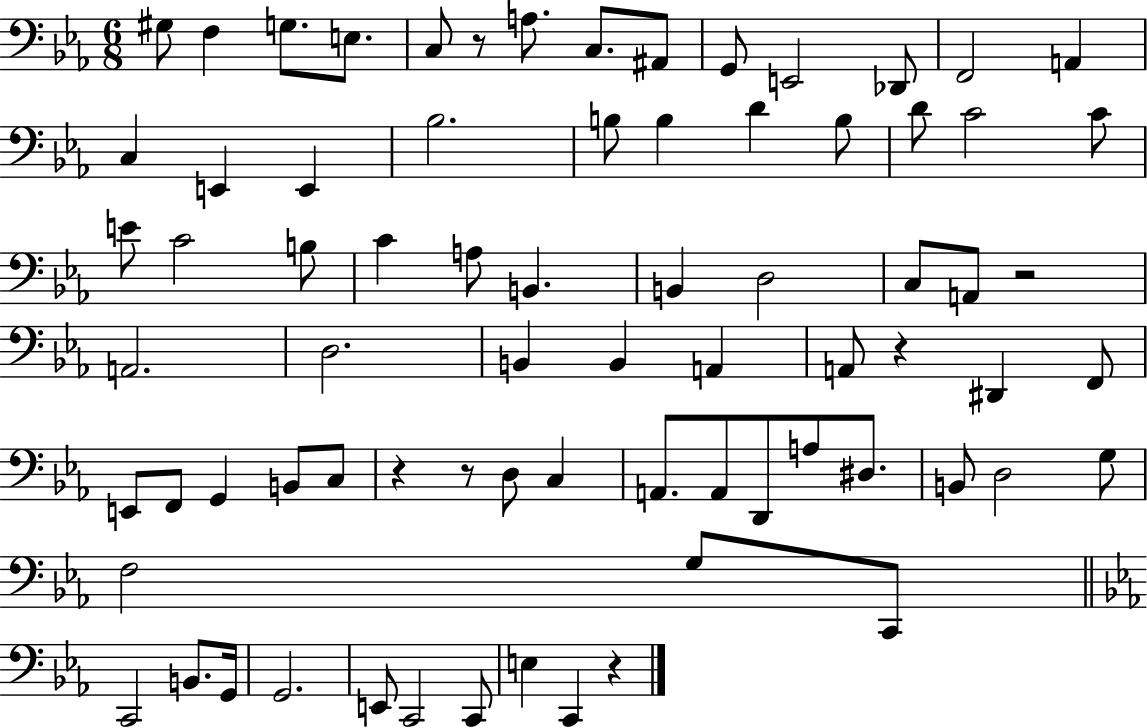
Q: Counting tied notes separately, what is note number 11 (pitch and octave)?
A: Db2